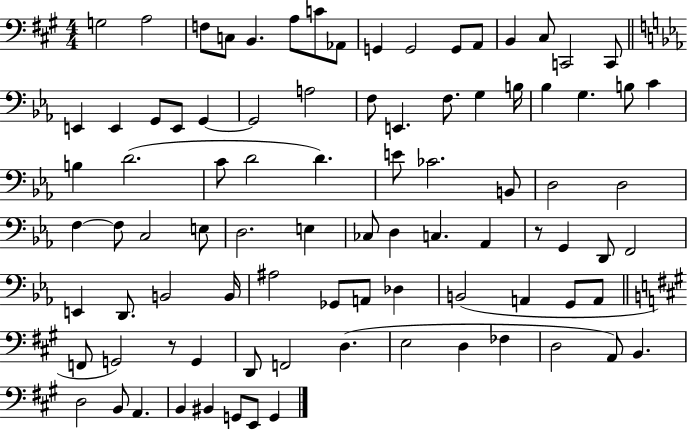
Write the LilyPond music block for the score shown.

{
  \clef bass
  \numericTimeSignature
  \time 4/4
  \key a \major
  g2 a2 | f8 c8 b,4. a8 c'8 aes,8 | g,4 g,2 g,8 a,8 | b,4 cis8 c,2 c,8 | \break \bar "||" \break \key c \minor e,4 e,4 g,8 e,8 g,4~ | g,2 a2 | f8 e,4. f8. g4 b16 | bes4 g4. b8 c'4 | \break b4 d'2.( | c'8 d'2 d'4.) | e'8 ces'2. b,8 | d2 d2 | \break f4~ f8 c2 e8 | d2. e4 | ces8 d4 c4. aes,4 | r8 g,4 d,8 f,2 | \break e,4 d,8. b,2 b,16 | ais2 ges,8 a,8 des4 | b,2( a,4 g,8 a,8 | \bar "||" \break \key a \major f,8 g,2) r8 g,4 | d,8 f,2 d4.( | e2 d4 fes4 | d2 a,8) b,4. | \break d2 b,8 a,4. | b,4 bis,4 g,8 e,8 g,4 | \bar "|."
}